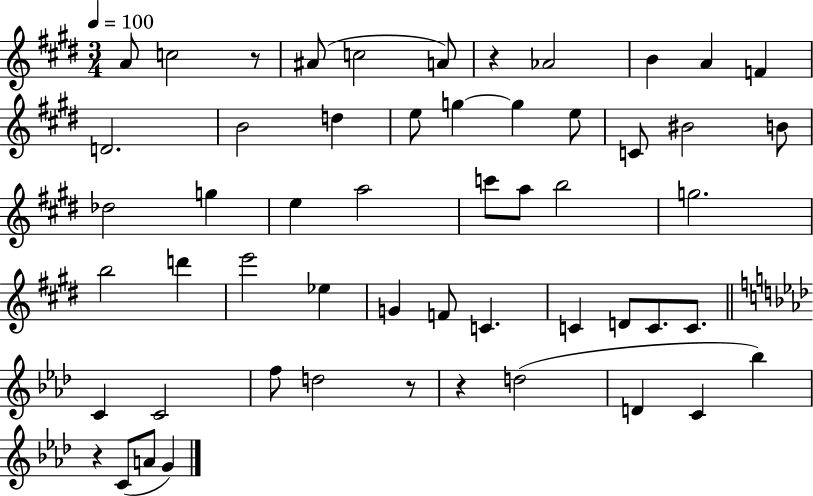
X:1
T:
M:3/4
L:1/8
Q:1/4=100
K:E
A =c4 z | (^A =c4 =A) | z2 _A4 | B2 A2 =F2 |
=D6 | B4 =d2 | e =g2- =g2 e | =C ^B4 =B |
_d4 =g2 | e2 a4 | =c' a b4 | =g6 |
b4 =d'2 | e'4 _e2 | =G2 =F =C3 | =C2 =D =C3/2 =C3/2 ||
K:Ab
C2 C4 | f =d4 z | z2 (=d4 | =D2 C2 b2) |
z2 (C =A G2) |]